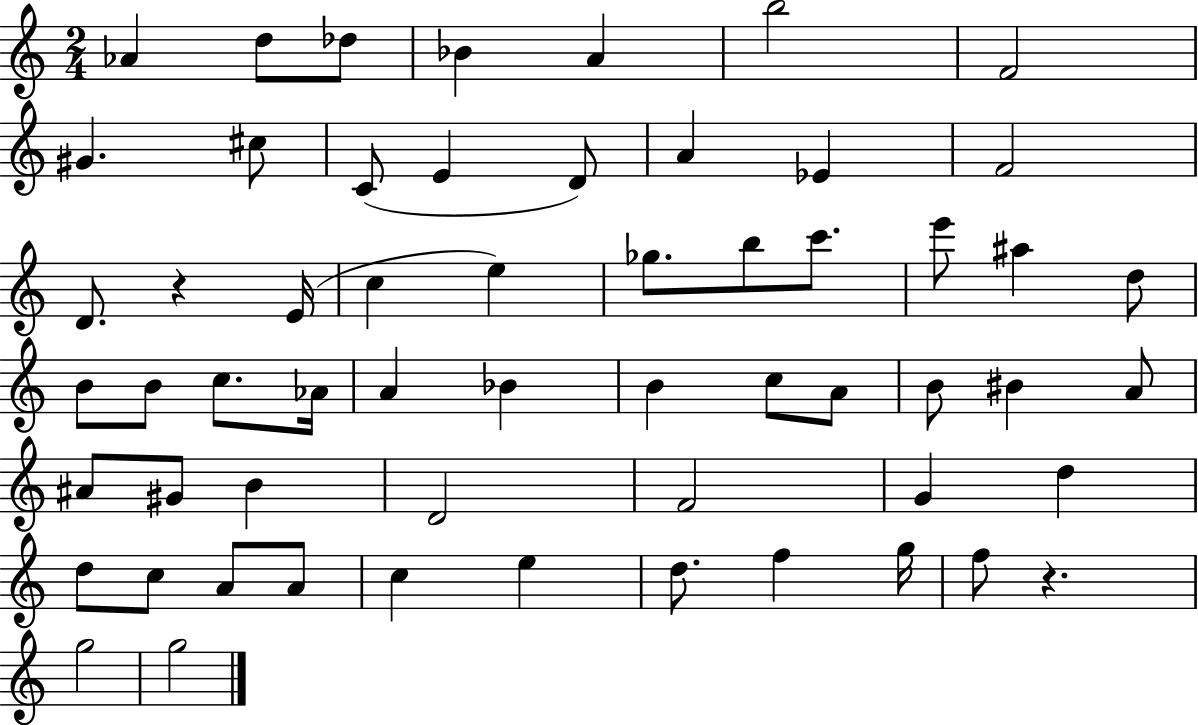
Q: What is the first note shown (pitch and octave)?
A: Ab4